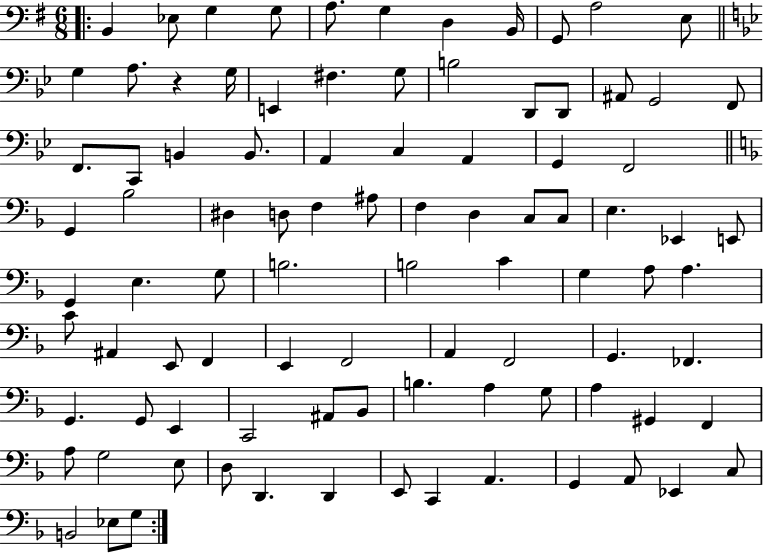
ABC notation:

X:1
T:
M:6/8
L:1/8
K:G clef=bass
|: B,,2 _E, G,2 G, | A,3/2 G,2 D,2 B,,/2 | G,, A,4 E, ||
K:Bb clef=bass
G,2 A,3/2 z2 G,/2 | =E,,2 ^F,3 G, | =B,4 D,, D,, | ^A,, G,,4 F,, |
F,,3/2 C,, =B,,2 =B,,3/2 | A,,2 C,2 A,,2 | G,,2 F,,4 ||
K:F clef=bass
G,,2 B,4 | ^D,2 =D, F,2 ^A, | F,2 D,2 C, C, | E,3 _E,,2 =E,, |
G,,2 E,3 G, | =B,6 | =B,4 C2 | G,2 A, A,3 |
C ^A,,2 E,, F,,2 | E,,2 F,,4 | A,,2 F,,4 | G,,3 _F,,3 |
G,,3 G,, E,,2 | C,,4 ^A,, B,, | =B,3 A,2 G, | A,2 ^G,,2 F,,2 |
A, G,4 E, | D, D,,3 D,,2 | E,, C,,2 A,,3 | G,,2 A,, _E,,2 C, |
=B,,4 _E, G, :|